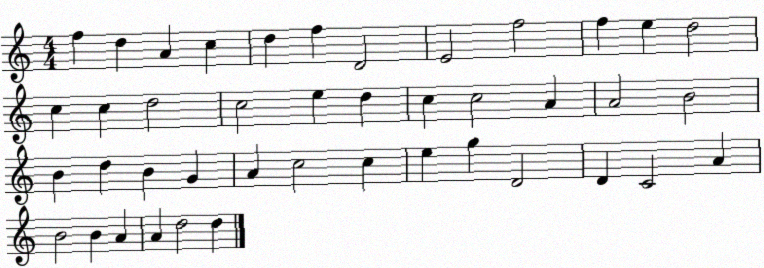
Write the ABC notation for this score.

X:1
T:
M:4/4
L:1/8
K:C
f2 d2 A2 c2 | d2 f2 D4 | E4 f4 | f2 e2 d4 |
c2 c2 d4 | c4 e2 d2 | c2 c4 A2 | A4 B4 |
B2 d2 B2 G2 | A2 c4 c2 | e2 g2 D4 | D2 C4 A2 |
B4 B2 A2 | A2 d4 d2 |]